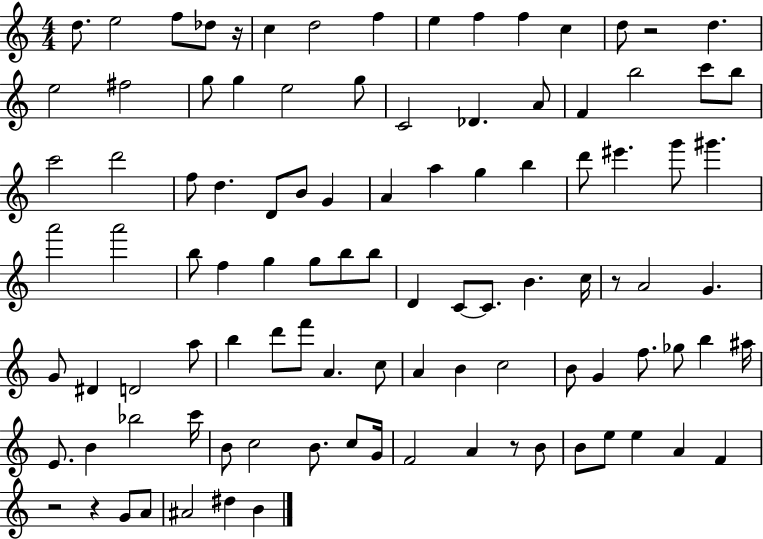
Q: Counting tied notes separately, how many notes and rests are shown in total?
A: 102